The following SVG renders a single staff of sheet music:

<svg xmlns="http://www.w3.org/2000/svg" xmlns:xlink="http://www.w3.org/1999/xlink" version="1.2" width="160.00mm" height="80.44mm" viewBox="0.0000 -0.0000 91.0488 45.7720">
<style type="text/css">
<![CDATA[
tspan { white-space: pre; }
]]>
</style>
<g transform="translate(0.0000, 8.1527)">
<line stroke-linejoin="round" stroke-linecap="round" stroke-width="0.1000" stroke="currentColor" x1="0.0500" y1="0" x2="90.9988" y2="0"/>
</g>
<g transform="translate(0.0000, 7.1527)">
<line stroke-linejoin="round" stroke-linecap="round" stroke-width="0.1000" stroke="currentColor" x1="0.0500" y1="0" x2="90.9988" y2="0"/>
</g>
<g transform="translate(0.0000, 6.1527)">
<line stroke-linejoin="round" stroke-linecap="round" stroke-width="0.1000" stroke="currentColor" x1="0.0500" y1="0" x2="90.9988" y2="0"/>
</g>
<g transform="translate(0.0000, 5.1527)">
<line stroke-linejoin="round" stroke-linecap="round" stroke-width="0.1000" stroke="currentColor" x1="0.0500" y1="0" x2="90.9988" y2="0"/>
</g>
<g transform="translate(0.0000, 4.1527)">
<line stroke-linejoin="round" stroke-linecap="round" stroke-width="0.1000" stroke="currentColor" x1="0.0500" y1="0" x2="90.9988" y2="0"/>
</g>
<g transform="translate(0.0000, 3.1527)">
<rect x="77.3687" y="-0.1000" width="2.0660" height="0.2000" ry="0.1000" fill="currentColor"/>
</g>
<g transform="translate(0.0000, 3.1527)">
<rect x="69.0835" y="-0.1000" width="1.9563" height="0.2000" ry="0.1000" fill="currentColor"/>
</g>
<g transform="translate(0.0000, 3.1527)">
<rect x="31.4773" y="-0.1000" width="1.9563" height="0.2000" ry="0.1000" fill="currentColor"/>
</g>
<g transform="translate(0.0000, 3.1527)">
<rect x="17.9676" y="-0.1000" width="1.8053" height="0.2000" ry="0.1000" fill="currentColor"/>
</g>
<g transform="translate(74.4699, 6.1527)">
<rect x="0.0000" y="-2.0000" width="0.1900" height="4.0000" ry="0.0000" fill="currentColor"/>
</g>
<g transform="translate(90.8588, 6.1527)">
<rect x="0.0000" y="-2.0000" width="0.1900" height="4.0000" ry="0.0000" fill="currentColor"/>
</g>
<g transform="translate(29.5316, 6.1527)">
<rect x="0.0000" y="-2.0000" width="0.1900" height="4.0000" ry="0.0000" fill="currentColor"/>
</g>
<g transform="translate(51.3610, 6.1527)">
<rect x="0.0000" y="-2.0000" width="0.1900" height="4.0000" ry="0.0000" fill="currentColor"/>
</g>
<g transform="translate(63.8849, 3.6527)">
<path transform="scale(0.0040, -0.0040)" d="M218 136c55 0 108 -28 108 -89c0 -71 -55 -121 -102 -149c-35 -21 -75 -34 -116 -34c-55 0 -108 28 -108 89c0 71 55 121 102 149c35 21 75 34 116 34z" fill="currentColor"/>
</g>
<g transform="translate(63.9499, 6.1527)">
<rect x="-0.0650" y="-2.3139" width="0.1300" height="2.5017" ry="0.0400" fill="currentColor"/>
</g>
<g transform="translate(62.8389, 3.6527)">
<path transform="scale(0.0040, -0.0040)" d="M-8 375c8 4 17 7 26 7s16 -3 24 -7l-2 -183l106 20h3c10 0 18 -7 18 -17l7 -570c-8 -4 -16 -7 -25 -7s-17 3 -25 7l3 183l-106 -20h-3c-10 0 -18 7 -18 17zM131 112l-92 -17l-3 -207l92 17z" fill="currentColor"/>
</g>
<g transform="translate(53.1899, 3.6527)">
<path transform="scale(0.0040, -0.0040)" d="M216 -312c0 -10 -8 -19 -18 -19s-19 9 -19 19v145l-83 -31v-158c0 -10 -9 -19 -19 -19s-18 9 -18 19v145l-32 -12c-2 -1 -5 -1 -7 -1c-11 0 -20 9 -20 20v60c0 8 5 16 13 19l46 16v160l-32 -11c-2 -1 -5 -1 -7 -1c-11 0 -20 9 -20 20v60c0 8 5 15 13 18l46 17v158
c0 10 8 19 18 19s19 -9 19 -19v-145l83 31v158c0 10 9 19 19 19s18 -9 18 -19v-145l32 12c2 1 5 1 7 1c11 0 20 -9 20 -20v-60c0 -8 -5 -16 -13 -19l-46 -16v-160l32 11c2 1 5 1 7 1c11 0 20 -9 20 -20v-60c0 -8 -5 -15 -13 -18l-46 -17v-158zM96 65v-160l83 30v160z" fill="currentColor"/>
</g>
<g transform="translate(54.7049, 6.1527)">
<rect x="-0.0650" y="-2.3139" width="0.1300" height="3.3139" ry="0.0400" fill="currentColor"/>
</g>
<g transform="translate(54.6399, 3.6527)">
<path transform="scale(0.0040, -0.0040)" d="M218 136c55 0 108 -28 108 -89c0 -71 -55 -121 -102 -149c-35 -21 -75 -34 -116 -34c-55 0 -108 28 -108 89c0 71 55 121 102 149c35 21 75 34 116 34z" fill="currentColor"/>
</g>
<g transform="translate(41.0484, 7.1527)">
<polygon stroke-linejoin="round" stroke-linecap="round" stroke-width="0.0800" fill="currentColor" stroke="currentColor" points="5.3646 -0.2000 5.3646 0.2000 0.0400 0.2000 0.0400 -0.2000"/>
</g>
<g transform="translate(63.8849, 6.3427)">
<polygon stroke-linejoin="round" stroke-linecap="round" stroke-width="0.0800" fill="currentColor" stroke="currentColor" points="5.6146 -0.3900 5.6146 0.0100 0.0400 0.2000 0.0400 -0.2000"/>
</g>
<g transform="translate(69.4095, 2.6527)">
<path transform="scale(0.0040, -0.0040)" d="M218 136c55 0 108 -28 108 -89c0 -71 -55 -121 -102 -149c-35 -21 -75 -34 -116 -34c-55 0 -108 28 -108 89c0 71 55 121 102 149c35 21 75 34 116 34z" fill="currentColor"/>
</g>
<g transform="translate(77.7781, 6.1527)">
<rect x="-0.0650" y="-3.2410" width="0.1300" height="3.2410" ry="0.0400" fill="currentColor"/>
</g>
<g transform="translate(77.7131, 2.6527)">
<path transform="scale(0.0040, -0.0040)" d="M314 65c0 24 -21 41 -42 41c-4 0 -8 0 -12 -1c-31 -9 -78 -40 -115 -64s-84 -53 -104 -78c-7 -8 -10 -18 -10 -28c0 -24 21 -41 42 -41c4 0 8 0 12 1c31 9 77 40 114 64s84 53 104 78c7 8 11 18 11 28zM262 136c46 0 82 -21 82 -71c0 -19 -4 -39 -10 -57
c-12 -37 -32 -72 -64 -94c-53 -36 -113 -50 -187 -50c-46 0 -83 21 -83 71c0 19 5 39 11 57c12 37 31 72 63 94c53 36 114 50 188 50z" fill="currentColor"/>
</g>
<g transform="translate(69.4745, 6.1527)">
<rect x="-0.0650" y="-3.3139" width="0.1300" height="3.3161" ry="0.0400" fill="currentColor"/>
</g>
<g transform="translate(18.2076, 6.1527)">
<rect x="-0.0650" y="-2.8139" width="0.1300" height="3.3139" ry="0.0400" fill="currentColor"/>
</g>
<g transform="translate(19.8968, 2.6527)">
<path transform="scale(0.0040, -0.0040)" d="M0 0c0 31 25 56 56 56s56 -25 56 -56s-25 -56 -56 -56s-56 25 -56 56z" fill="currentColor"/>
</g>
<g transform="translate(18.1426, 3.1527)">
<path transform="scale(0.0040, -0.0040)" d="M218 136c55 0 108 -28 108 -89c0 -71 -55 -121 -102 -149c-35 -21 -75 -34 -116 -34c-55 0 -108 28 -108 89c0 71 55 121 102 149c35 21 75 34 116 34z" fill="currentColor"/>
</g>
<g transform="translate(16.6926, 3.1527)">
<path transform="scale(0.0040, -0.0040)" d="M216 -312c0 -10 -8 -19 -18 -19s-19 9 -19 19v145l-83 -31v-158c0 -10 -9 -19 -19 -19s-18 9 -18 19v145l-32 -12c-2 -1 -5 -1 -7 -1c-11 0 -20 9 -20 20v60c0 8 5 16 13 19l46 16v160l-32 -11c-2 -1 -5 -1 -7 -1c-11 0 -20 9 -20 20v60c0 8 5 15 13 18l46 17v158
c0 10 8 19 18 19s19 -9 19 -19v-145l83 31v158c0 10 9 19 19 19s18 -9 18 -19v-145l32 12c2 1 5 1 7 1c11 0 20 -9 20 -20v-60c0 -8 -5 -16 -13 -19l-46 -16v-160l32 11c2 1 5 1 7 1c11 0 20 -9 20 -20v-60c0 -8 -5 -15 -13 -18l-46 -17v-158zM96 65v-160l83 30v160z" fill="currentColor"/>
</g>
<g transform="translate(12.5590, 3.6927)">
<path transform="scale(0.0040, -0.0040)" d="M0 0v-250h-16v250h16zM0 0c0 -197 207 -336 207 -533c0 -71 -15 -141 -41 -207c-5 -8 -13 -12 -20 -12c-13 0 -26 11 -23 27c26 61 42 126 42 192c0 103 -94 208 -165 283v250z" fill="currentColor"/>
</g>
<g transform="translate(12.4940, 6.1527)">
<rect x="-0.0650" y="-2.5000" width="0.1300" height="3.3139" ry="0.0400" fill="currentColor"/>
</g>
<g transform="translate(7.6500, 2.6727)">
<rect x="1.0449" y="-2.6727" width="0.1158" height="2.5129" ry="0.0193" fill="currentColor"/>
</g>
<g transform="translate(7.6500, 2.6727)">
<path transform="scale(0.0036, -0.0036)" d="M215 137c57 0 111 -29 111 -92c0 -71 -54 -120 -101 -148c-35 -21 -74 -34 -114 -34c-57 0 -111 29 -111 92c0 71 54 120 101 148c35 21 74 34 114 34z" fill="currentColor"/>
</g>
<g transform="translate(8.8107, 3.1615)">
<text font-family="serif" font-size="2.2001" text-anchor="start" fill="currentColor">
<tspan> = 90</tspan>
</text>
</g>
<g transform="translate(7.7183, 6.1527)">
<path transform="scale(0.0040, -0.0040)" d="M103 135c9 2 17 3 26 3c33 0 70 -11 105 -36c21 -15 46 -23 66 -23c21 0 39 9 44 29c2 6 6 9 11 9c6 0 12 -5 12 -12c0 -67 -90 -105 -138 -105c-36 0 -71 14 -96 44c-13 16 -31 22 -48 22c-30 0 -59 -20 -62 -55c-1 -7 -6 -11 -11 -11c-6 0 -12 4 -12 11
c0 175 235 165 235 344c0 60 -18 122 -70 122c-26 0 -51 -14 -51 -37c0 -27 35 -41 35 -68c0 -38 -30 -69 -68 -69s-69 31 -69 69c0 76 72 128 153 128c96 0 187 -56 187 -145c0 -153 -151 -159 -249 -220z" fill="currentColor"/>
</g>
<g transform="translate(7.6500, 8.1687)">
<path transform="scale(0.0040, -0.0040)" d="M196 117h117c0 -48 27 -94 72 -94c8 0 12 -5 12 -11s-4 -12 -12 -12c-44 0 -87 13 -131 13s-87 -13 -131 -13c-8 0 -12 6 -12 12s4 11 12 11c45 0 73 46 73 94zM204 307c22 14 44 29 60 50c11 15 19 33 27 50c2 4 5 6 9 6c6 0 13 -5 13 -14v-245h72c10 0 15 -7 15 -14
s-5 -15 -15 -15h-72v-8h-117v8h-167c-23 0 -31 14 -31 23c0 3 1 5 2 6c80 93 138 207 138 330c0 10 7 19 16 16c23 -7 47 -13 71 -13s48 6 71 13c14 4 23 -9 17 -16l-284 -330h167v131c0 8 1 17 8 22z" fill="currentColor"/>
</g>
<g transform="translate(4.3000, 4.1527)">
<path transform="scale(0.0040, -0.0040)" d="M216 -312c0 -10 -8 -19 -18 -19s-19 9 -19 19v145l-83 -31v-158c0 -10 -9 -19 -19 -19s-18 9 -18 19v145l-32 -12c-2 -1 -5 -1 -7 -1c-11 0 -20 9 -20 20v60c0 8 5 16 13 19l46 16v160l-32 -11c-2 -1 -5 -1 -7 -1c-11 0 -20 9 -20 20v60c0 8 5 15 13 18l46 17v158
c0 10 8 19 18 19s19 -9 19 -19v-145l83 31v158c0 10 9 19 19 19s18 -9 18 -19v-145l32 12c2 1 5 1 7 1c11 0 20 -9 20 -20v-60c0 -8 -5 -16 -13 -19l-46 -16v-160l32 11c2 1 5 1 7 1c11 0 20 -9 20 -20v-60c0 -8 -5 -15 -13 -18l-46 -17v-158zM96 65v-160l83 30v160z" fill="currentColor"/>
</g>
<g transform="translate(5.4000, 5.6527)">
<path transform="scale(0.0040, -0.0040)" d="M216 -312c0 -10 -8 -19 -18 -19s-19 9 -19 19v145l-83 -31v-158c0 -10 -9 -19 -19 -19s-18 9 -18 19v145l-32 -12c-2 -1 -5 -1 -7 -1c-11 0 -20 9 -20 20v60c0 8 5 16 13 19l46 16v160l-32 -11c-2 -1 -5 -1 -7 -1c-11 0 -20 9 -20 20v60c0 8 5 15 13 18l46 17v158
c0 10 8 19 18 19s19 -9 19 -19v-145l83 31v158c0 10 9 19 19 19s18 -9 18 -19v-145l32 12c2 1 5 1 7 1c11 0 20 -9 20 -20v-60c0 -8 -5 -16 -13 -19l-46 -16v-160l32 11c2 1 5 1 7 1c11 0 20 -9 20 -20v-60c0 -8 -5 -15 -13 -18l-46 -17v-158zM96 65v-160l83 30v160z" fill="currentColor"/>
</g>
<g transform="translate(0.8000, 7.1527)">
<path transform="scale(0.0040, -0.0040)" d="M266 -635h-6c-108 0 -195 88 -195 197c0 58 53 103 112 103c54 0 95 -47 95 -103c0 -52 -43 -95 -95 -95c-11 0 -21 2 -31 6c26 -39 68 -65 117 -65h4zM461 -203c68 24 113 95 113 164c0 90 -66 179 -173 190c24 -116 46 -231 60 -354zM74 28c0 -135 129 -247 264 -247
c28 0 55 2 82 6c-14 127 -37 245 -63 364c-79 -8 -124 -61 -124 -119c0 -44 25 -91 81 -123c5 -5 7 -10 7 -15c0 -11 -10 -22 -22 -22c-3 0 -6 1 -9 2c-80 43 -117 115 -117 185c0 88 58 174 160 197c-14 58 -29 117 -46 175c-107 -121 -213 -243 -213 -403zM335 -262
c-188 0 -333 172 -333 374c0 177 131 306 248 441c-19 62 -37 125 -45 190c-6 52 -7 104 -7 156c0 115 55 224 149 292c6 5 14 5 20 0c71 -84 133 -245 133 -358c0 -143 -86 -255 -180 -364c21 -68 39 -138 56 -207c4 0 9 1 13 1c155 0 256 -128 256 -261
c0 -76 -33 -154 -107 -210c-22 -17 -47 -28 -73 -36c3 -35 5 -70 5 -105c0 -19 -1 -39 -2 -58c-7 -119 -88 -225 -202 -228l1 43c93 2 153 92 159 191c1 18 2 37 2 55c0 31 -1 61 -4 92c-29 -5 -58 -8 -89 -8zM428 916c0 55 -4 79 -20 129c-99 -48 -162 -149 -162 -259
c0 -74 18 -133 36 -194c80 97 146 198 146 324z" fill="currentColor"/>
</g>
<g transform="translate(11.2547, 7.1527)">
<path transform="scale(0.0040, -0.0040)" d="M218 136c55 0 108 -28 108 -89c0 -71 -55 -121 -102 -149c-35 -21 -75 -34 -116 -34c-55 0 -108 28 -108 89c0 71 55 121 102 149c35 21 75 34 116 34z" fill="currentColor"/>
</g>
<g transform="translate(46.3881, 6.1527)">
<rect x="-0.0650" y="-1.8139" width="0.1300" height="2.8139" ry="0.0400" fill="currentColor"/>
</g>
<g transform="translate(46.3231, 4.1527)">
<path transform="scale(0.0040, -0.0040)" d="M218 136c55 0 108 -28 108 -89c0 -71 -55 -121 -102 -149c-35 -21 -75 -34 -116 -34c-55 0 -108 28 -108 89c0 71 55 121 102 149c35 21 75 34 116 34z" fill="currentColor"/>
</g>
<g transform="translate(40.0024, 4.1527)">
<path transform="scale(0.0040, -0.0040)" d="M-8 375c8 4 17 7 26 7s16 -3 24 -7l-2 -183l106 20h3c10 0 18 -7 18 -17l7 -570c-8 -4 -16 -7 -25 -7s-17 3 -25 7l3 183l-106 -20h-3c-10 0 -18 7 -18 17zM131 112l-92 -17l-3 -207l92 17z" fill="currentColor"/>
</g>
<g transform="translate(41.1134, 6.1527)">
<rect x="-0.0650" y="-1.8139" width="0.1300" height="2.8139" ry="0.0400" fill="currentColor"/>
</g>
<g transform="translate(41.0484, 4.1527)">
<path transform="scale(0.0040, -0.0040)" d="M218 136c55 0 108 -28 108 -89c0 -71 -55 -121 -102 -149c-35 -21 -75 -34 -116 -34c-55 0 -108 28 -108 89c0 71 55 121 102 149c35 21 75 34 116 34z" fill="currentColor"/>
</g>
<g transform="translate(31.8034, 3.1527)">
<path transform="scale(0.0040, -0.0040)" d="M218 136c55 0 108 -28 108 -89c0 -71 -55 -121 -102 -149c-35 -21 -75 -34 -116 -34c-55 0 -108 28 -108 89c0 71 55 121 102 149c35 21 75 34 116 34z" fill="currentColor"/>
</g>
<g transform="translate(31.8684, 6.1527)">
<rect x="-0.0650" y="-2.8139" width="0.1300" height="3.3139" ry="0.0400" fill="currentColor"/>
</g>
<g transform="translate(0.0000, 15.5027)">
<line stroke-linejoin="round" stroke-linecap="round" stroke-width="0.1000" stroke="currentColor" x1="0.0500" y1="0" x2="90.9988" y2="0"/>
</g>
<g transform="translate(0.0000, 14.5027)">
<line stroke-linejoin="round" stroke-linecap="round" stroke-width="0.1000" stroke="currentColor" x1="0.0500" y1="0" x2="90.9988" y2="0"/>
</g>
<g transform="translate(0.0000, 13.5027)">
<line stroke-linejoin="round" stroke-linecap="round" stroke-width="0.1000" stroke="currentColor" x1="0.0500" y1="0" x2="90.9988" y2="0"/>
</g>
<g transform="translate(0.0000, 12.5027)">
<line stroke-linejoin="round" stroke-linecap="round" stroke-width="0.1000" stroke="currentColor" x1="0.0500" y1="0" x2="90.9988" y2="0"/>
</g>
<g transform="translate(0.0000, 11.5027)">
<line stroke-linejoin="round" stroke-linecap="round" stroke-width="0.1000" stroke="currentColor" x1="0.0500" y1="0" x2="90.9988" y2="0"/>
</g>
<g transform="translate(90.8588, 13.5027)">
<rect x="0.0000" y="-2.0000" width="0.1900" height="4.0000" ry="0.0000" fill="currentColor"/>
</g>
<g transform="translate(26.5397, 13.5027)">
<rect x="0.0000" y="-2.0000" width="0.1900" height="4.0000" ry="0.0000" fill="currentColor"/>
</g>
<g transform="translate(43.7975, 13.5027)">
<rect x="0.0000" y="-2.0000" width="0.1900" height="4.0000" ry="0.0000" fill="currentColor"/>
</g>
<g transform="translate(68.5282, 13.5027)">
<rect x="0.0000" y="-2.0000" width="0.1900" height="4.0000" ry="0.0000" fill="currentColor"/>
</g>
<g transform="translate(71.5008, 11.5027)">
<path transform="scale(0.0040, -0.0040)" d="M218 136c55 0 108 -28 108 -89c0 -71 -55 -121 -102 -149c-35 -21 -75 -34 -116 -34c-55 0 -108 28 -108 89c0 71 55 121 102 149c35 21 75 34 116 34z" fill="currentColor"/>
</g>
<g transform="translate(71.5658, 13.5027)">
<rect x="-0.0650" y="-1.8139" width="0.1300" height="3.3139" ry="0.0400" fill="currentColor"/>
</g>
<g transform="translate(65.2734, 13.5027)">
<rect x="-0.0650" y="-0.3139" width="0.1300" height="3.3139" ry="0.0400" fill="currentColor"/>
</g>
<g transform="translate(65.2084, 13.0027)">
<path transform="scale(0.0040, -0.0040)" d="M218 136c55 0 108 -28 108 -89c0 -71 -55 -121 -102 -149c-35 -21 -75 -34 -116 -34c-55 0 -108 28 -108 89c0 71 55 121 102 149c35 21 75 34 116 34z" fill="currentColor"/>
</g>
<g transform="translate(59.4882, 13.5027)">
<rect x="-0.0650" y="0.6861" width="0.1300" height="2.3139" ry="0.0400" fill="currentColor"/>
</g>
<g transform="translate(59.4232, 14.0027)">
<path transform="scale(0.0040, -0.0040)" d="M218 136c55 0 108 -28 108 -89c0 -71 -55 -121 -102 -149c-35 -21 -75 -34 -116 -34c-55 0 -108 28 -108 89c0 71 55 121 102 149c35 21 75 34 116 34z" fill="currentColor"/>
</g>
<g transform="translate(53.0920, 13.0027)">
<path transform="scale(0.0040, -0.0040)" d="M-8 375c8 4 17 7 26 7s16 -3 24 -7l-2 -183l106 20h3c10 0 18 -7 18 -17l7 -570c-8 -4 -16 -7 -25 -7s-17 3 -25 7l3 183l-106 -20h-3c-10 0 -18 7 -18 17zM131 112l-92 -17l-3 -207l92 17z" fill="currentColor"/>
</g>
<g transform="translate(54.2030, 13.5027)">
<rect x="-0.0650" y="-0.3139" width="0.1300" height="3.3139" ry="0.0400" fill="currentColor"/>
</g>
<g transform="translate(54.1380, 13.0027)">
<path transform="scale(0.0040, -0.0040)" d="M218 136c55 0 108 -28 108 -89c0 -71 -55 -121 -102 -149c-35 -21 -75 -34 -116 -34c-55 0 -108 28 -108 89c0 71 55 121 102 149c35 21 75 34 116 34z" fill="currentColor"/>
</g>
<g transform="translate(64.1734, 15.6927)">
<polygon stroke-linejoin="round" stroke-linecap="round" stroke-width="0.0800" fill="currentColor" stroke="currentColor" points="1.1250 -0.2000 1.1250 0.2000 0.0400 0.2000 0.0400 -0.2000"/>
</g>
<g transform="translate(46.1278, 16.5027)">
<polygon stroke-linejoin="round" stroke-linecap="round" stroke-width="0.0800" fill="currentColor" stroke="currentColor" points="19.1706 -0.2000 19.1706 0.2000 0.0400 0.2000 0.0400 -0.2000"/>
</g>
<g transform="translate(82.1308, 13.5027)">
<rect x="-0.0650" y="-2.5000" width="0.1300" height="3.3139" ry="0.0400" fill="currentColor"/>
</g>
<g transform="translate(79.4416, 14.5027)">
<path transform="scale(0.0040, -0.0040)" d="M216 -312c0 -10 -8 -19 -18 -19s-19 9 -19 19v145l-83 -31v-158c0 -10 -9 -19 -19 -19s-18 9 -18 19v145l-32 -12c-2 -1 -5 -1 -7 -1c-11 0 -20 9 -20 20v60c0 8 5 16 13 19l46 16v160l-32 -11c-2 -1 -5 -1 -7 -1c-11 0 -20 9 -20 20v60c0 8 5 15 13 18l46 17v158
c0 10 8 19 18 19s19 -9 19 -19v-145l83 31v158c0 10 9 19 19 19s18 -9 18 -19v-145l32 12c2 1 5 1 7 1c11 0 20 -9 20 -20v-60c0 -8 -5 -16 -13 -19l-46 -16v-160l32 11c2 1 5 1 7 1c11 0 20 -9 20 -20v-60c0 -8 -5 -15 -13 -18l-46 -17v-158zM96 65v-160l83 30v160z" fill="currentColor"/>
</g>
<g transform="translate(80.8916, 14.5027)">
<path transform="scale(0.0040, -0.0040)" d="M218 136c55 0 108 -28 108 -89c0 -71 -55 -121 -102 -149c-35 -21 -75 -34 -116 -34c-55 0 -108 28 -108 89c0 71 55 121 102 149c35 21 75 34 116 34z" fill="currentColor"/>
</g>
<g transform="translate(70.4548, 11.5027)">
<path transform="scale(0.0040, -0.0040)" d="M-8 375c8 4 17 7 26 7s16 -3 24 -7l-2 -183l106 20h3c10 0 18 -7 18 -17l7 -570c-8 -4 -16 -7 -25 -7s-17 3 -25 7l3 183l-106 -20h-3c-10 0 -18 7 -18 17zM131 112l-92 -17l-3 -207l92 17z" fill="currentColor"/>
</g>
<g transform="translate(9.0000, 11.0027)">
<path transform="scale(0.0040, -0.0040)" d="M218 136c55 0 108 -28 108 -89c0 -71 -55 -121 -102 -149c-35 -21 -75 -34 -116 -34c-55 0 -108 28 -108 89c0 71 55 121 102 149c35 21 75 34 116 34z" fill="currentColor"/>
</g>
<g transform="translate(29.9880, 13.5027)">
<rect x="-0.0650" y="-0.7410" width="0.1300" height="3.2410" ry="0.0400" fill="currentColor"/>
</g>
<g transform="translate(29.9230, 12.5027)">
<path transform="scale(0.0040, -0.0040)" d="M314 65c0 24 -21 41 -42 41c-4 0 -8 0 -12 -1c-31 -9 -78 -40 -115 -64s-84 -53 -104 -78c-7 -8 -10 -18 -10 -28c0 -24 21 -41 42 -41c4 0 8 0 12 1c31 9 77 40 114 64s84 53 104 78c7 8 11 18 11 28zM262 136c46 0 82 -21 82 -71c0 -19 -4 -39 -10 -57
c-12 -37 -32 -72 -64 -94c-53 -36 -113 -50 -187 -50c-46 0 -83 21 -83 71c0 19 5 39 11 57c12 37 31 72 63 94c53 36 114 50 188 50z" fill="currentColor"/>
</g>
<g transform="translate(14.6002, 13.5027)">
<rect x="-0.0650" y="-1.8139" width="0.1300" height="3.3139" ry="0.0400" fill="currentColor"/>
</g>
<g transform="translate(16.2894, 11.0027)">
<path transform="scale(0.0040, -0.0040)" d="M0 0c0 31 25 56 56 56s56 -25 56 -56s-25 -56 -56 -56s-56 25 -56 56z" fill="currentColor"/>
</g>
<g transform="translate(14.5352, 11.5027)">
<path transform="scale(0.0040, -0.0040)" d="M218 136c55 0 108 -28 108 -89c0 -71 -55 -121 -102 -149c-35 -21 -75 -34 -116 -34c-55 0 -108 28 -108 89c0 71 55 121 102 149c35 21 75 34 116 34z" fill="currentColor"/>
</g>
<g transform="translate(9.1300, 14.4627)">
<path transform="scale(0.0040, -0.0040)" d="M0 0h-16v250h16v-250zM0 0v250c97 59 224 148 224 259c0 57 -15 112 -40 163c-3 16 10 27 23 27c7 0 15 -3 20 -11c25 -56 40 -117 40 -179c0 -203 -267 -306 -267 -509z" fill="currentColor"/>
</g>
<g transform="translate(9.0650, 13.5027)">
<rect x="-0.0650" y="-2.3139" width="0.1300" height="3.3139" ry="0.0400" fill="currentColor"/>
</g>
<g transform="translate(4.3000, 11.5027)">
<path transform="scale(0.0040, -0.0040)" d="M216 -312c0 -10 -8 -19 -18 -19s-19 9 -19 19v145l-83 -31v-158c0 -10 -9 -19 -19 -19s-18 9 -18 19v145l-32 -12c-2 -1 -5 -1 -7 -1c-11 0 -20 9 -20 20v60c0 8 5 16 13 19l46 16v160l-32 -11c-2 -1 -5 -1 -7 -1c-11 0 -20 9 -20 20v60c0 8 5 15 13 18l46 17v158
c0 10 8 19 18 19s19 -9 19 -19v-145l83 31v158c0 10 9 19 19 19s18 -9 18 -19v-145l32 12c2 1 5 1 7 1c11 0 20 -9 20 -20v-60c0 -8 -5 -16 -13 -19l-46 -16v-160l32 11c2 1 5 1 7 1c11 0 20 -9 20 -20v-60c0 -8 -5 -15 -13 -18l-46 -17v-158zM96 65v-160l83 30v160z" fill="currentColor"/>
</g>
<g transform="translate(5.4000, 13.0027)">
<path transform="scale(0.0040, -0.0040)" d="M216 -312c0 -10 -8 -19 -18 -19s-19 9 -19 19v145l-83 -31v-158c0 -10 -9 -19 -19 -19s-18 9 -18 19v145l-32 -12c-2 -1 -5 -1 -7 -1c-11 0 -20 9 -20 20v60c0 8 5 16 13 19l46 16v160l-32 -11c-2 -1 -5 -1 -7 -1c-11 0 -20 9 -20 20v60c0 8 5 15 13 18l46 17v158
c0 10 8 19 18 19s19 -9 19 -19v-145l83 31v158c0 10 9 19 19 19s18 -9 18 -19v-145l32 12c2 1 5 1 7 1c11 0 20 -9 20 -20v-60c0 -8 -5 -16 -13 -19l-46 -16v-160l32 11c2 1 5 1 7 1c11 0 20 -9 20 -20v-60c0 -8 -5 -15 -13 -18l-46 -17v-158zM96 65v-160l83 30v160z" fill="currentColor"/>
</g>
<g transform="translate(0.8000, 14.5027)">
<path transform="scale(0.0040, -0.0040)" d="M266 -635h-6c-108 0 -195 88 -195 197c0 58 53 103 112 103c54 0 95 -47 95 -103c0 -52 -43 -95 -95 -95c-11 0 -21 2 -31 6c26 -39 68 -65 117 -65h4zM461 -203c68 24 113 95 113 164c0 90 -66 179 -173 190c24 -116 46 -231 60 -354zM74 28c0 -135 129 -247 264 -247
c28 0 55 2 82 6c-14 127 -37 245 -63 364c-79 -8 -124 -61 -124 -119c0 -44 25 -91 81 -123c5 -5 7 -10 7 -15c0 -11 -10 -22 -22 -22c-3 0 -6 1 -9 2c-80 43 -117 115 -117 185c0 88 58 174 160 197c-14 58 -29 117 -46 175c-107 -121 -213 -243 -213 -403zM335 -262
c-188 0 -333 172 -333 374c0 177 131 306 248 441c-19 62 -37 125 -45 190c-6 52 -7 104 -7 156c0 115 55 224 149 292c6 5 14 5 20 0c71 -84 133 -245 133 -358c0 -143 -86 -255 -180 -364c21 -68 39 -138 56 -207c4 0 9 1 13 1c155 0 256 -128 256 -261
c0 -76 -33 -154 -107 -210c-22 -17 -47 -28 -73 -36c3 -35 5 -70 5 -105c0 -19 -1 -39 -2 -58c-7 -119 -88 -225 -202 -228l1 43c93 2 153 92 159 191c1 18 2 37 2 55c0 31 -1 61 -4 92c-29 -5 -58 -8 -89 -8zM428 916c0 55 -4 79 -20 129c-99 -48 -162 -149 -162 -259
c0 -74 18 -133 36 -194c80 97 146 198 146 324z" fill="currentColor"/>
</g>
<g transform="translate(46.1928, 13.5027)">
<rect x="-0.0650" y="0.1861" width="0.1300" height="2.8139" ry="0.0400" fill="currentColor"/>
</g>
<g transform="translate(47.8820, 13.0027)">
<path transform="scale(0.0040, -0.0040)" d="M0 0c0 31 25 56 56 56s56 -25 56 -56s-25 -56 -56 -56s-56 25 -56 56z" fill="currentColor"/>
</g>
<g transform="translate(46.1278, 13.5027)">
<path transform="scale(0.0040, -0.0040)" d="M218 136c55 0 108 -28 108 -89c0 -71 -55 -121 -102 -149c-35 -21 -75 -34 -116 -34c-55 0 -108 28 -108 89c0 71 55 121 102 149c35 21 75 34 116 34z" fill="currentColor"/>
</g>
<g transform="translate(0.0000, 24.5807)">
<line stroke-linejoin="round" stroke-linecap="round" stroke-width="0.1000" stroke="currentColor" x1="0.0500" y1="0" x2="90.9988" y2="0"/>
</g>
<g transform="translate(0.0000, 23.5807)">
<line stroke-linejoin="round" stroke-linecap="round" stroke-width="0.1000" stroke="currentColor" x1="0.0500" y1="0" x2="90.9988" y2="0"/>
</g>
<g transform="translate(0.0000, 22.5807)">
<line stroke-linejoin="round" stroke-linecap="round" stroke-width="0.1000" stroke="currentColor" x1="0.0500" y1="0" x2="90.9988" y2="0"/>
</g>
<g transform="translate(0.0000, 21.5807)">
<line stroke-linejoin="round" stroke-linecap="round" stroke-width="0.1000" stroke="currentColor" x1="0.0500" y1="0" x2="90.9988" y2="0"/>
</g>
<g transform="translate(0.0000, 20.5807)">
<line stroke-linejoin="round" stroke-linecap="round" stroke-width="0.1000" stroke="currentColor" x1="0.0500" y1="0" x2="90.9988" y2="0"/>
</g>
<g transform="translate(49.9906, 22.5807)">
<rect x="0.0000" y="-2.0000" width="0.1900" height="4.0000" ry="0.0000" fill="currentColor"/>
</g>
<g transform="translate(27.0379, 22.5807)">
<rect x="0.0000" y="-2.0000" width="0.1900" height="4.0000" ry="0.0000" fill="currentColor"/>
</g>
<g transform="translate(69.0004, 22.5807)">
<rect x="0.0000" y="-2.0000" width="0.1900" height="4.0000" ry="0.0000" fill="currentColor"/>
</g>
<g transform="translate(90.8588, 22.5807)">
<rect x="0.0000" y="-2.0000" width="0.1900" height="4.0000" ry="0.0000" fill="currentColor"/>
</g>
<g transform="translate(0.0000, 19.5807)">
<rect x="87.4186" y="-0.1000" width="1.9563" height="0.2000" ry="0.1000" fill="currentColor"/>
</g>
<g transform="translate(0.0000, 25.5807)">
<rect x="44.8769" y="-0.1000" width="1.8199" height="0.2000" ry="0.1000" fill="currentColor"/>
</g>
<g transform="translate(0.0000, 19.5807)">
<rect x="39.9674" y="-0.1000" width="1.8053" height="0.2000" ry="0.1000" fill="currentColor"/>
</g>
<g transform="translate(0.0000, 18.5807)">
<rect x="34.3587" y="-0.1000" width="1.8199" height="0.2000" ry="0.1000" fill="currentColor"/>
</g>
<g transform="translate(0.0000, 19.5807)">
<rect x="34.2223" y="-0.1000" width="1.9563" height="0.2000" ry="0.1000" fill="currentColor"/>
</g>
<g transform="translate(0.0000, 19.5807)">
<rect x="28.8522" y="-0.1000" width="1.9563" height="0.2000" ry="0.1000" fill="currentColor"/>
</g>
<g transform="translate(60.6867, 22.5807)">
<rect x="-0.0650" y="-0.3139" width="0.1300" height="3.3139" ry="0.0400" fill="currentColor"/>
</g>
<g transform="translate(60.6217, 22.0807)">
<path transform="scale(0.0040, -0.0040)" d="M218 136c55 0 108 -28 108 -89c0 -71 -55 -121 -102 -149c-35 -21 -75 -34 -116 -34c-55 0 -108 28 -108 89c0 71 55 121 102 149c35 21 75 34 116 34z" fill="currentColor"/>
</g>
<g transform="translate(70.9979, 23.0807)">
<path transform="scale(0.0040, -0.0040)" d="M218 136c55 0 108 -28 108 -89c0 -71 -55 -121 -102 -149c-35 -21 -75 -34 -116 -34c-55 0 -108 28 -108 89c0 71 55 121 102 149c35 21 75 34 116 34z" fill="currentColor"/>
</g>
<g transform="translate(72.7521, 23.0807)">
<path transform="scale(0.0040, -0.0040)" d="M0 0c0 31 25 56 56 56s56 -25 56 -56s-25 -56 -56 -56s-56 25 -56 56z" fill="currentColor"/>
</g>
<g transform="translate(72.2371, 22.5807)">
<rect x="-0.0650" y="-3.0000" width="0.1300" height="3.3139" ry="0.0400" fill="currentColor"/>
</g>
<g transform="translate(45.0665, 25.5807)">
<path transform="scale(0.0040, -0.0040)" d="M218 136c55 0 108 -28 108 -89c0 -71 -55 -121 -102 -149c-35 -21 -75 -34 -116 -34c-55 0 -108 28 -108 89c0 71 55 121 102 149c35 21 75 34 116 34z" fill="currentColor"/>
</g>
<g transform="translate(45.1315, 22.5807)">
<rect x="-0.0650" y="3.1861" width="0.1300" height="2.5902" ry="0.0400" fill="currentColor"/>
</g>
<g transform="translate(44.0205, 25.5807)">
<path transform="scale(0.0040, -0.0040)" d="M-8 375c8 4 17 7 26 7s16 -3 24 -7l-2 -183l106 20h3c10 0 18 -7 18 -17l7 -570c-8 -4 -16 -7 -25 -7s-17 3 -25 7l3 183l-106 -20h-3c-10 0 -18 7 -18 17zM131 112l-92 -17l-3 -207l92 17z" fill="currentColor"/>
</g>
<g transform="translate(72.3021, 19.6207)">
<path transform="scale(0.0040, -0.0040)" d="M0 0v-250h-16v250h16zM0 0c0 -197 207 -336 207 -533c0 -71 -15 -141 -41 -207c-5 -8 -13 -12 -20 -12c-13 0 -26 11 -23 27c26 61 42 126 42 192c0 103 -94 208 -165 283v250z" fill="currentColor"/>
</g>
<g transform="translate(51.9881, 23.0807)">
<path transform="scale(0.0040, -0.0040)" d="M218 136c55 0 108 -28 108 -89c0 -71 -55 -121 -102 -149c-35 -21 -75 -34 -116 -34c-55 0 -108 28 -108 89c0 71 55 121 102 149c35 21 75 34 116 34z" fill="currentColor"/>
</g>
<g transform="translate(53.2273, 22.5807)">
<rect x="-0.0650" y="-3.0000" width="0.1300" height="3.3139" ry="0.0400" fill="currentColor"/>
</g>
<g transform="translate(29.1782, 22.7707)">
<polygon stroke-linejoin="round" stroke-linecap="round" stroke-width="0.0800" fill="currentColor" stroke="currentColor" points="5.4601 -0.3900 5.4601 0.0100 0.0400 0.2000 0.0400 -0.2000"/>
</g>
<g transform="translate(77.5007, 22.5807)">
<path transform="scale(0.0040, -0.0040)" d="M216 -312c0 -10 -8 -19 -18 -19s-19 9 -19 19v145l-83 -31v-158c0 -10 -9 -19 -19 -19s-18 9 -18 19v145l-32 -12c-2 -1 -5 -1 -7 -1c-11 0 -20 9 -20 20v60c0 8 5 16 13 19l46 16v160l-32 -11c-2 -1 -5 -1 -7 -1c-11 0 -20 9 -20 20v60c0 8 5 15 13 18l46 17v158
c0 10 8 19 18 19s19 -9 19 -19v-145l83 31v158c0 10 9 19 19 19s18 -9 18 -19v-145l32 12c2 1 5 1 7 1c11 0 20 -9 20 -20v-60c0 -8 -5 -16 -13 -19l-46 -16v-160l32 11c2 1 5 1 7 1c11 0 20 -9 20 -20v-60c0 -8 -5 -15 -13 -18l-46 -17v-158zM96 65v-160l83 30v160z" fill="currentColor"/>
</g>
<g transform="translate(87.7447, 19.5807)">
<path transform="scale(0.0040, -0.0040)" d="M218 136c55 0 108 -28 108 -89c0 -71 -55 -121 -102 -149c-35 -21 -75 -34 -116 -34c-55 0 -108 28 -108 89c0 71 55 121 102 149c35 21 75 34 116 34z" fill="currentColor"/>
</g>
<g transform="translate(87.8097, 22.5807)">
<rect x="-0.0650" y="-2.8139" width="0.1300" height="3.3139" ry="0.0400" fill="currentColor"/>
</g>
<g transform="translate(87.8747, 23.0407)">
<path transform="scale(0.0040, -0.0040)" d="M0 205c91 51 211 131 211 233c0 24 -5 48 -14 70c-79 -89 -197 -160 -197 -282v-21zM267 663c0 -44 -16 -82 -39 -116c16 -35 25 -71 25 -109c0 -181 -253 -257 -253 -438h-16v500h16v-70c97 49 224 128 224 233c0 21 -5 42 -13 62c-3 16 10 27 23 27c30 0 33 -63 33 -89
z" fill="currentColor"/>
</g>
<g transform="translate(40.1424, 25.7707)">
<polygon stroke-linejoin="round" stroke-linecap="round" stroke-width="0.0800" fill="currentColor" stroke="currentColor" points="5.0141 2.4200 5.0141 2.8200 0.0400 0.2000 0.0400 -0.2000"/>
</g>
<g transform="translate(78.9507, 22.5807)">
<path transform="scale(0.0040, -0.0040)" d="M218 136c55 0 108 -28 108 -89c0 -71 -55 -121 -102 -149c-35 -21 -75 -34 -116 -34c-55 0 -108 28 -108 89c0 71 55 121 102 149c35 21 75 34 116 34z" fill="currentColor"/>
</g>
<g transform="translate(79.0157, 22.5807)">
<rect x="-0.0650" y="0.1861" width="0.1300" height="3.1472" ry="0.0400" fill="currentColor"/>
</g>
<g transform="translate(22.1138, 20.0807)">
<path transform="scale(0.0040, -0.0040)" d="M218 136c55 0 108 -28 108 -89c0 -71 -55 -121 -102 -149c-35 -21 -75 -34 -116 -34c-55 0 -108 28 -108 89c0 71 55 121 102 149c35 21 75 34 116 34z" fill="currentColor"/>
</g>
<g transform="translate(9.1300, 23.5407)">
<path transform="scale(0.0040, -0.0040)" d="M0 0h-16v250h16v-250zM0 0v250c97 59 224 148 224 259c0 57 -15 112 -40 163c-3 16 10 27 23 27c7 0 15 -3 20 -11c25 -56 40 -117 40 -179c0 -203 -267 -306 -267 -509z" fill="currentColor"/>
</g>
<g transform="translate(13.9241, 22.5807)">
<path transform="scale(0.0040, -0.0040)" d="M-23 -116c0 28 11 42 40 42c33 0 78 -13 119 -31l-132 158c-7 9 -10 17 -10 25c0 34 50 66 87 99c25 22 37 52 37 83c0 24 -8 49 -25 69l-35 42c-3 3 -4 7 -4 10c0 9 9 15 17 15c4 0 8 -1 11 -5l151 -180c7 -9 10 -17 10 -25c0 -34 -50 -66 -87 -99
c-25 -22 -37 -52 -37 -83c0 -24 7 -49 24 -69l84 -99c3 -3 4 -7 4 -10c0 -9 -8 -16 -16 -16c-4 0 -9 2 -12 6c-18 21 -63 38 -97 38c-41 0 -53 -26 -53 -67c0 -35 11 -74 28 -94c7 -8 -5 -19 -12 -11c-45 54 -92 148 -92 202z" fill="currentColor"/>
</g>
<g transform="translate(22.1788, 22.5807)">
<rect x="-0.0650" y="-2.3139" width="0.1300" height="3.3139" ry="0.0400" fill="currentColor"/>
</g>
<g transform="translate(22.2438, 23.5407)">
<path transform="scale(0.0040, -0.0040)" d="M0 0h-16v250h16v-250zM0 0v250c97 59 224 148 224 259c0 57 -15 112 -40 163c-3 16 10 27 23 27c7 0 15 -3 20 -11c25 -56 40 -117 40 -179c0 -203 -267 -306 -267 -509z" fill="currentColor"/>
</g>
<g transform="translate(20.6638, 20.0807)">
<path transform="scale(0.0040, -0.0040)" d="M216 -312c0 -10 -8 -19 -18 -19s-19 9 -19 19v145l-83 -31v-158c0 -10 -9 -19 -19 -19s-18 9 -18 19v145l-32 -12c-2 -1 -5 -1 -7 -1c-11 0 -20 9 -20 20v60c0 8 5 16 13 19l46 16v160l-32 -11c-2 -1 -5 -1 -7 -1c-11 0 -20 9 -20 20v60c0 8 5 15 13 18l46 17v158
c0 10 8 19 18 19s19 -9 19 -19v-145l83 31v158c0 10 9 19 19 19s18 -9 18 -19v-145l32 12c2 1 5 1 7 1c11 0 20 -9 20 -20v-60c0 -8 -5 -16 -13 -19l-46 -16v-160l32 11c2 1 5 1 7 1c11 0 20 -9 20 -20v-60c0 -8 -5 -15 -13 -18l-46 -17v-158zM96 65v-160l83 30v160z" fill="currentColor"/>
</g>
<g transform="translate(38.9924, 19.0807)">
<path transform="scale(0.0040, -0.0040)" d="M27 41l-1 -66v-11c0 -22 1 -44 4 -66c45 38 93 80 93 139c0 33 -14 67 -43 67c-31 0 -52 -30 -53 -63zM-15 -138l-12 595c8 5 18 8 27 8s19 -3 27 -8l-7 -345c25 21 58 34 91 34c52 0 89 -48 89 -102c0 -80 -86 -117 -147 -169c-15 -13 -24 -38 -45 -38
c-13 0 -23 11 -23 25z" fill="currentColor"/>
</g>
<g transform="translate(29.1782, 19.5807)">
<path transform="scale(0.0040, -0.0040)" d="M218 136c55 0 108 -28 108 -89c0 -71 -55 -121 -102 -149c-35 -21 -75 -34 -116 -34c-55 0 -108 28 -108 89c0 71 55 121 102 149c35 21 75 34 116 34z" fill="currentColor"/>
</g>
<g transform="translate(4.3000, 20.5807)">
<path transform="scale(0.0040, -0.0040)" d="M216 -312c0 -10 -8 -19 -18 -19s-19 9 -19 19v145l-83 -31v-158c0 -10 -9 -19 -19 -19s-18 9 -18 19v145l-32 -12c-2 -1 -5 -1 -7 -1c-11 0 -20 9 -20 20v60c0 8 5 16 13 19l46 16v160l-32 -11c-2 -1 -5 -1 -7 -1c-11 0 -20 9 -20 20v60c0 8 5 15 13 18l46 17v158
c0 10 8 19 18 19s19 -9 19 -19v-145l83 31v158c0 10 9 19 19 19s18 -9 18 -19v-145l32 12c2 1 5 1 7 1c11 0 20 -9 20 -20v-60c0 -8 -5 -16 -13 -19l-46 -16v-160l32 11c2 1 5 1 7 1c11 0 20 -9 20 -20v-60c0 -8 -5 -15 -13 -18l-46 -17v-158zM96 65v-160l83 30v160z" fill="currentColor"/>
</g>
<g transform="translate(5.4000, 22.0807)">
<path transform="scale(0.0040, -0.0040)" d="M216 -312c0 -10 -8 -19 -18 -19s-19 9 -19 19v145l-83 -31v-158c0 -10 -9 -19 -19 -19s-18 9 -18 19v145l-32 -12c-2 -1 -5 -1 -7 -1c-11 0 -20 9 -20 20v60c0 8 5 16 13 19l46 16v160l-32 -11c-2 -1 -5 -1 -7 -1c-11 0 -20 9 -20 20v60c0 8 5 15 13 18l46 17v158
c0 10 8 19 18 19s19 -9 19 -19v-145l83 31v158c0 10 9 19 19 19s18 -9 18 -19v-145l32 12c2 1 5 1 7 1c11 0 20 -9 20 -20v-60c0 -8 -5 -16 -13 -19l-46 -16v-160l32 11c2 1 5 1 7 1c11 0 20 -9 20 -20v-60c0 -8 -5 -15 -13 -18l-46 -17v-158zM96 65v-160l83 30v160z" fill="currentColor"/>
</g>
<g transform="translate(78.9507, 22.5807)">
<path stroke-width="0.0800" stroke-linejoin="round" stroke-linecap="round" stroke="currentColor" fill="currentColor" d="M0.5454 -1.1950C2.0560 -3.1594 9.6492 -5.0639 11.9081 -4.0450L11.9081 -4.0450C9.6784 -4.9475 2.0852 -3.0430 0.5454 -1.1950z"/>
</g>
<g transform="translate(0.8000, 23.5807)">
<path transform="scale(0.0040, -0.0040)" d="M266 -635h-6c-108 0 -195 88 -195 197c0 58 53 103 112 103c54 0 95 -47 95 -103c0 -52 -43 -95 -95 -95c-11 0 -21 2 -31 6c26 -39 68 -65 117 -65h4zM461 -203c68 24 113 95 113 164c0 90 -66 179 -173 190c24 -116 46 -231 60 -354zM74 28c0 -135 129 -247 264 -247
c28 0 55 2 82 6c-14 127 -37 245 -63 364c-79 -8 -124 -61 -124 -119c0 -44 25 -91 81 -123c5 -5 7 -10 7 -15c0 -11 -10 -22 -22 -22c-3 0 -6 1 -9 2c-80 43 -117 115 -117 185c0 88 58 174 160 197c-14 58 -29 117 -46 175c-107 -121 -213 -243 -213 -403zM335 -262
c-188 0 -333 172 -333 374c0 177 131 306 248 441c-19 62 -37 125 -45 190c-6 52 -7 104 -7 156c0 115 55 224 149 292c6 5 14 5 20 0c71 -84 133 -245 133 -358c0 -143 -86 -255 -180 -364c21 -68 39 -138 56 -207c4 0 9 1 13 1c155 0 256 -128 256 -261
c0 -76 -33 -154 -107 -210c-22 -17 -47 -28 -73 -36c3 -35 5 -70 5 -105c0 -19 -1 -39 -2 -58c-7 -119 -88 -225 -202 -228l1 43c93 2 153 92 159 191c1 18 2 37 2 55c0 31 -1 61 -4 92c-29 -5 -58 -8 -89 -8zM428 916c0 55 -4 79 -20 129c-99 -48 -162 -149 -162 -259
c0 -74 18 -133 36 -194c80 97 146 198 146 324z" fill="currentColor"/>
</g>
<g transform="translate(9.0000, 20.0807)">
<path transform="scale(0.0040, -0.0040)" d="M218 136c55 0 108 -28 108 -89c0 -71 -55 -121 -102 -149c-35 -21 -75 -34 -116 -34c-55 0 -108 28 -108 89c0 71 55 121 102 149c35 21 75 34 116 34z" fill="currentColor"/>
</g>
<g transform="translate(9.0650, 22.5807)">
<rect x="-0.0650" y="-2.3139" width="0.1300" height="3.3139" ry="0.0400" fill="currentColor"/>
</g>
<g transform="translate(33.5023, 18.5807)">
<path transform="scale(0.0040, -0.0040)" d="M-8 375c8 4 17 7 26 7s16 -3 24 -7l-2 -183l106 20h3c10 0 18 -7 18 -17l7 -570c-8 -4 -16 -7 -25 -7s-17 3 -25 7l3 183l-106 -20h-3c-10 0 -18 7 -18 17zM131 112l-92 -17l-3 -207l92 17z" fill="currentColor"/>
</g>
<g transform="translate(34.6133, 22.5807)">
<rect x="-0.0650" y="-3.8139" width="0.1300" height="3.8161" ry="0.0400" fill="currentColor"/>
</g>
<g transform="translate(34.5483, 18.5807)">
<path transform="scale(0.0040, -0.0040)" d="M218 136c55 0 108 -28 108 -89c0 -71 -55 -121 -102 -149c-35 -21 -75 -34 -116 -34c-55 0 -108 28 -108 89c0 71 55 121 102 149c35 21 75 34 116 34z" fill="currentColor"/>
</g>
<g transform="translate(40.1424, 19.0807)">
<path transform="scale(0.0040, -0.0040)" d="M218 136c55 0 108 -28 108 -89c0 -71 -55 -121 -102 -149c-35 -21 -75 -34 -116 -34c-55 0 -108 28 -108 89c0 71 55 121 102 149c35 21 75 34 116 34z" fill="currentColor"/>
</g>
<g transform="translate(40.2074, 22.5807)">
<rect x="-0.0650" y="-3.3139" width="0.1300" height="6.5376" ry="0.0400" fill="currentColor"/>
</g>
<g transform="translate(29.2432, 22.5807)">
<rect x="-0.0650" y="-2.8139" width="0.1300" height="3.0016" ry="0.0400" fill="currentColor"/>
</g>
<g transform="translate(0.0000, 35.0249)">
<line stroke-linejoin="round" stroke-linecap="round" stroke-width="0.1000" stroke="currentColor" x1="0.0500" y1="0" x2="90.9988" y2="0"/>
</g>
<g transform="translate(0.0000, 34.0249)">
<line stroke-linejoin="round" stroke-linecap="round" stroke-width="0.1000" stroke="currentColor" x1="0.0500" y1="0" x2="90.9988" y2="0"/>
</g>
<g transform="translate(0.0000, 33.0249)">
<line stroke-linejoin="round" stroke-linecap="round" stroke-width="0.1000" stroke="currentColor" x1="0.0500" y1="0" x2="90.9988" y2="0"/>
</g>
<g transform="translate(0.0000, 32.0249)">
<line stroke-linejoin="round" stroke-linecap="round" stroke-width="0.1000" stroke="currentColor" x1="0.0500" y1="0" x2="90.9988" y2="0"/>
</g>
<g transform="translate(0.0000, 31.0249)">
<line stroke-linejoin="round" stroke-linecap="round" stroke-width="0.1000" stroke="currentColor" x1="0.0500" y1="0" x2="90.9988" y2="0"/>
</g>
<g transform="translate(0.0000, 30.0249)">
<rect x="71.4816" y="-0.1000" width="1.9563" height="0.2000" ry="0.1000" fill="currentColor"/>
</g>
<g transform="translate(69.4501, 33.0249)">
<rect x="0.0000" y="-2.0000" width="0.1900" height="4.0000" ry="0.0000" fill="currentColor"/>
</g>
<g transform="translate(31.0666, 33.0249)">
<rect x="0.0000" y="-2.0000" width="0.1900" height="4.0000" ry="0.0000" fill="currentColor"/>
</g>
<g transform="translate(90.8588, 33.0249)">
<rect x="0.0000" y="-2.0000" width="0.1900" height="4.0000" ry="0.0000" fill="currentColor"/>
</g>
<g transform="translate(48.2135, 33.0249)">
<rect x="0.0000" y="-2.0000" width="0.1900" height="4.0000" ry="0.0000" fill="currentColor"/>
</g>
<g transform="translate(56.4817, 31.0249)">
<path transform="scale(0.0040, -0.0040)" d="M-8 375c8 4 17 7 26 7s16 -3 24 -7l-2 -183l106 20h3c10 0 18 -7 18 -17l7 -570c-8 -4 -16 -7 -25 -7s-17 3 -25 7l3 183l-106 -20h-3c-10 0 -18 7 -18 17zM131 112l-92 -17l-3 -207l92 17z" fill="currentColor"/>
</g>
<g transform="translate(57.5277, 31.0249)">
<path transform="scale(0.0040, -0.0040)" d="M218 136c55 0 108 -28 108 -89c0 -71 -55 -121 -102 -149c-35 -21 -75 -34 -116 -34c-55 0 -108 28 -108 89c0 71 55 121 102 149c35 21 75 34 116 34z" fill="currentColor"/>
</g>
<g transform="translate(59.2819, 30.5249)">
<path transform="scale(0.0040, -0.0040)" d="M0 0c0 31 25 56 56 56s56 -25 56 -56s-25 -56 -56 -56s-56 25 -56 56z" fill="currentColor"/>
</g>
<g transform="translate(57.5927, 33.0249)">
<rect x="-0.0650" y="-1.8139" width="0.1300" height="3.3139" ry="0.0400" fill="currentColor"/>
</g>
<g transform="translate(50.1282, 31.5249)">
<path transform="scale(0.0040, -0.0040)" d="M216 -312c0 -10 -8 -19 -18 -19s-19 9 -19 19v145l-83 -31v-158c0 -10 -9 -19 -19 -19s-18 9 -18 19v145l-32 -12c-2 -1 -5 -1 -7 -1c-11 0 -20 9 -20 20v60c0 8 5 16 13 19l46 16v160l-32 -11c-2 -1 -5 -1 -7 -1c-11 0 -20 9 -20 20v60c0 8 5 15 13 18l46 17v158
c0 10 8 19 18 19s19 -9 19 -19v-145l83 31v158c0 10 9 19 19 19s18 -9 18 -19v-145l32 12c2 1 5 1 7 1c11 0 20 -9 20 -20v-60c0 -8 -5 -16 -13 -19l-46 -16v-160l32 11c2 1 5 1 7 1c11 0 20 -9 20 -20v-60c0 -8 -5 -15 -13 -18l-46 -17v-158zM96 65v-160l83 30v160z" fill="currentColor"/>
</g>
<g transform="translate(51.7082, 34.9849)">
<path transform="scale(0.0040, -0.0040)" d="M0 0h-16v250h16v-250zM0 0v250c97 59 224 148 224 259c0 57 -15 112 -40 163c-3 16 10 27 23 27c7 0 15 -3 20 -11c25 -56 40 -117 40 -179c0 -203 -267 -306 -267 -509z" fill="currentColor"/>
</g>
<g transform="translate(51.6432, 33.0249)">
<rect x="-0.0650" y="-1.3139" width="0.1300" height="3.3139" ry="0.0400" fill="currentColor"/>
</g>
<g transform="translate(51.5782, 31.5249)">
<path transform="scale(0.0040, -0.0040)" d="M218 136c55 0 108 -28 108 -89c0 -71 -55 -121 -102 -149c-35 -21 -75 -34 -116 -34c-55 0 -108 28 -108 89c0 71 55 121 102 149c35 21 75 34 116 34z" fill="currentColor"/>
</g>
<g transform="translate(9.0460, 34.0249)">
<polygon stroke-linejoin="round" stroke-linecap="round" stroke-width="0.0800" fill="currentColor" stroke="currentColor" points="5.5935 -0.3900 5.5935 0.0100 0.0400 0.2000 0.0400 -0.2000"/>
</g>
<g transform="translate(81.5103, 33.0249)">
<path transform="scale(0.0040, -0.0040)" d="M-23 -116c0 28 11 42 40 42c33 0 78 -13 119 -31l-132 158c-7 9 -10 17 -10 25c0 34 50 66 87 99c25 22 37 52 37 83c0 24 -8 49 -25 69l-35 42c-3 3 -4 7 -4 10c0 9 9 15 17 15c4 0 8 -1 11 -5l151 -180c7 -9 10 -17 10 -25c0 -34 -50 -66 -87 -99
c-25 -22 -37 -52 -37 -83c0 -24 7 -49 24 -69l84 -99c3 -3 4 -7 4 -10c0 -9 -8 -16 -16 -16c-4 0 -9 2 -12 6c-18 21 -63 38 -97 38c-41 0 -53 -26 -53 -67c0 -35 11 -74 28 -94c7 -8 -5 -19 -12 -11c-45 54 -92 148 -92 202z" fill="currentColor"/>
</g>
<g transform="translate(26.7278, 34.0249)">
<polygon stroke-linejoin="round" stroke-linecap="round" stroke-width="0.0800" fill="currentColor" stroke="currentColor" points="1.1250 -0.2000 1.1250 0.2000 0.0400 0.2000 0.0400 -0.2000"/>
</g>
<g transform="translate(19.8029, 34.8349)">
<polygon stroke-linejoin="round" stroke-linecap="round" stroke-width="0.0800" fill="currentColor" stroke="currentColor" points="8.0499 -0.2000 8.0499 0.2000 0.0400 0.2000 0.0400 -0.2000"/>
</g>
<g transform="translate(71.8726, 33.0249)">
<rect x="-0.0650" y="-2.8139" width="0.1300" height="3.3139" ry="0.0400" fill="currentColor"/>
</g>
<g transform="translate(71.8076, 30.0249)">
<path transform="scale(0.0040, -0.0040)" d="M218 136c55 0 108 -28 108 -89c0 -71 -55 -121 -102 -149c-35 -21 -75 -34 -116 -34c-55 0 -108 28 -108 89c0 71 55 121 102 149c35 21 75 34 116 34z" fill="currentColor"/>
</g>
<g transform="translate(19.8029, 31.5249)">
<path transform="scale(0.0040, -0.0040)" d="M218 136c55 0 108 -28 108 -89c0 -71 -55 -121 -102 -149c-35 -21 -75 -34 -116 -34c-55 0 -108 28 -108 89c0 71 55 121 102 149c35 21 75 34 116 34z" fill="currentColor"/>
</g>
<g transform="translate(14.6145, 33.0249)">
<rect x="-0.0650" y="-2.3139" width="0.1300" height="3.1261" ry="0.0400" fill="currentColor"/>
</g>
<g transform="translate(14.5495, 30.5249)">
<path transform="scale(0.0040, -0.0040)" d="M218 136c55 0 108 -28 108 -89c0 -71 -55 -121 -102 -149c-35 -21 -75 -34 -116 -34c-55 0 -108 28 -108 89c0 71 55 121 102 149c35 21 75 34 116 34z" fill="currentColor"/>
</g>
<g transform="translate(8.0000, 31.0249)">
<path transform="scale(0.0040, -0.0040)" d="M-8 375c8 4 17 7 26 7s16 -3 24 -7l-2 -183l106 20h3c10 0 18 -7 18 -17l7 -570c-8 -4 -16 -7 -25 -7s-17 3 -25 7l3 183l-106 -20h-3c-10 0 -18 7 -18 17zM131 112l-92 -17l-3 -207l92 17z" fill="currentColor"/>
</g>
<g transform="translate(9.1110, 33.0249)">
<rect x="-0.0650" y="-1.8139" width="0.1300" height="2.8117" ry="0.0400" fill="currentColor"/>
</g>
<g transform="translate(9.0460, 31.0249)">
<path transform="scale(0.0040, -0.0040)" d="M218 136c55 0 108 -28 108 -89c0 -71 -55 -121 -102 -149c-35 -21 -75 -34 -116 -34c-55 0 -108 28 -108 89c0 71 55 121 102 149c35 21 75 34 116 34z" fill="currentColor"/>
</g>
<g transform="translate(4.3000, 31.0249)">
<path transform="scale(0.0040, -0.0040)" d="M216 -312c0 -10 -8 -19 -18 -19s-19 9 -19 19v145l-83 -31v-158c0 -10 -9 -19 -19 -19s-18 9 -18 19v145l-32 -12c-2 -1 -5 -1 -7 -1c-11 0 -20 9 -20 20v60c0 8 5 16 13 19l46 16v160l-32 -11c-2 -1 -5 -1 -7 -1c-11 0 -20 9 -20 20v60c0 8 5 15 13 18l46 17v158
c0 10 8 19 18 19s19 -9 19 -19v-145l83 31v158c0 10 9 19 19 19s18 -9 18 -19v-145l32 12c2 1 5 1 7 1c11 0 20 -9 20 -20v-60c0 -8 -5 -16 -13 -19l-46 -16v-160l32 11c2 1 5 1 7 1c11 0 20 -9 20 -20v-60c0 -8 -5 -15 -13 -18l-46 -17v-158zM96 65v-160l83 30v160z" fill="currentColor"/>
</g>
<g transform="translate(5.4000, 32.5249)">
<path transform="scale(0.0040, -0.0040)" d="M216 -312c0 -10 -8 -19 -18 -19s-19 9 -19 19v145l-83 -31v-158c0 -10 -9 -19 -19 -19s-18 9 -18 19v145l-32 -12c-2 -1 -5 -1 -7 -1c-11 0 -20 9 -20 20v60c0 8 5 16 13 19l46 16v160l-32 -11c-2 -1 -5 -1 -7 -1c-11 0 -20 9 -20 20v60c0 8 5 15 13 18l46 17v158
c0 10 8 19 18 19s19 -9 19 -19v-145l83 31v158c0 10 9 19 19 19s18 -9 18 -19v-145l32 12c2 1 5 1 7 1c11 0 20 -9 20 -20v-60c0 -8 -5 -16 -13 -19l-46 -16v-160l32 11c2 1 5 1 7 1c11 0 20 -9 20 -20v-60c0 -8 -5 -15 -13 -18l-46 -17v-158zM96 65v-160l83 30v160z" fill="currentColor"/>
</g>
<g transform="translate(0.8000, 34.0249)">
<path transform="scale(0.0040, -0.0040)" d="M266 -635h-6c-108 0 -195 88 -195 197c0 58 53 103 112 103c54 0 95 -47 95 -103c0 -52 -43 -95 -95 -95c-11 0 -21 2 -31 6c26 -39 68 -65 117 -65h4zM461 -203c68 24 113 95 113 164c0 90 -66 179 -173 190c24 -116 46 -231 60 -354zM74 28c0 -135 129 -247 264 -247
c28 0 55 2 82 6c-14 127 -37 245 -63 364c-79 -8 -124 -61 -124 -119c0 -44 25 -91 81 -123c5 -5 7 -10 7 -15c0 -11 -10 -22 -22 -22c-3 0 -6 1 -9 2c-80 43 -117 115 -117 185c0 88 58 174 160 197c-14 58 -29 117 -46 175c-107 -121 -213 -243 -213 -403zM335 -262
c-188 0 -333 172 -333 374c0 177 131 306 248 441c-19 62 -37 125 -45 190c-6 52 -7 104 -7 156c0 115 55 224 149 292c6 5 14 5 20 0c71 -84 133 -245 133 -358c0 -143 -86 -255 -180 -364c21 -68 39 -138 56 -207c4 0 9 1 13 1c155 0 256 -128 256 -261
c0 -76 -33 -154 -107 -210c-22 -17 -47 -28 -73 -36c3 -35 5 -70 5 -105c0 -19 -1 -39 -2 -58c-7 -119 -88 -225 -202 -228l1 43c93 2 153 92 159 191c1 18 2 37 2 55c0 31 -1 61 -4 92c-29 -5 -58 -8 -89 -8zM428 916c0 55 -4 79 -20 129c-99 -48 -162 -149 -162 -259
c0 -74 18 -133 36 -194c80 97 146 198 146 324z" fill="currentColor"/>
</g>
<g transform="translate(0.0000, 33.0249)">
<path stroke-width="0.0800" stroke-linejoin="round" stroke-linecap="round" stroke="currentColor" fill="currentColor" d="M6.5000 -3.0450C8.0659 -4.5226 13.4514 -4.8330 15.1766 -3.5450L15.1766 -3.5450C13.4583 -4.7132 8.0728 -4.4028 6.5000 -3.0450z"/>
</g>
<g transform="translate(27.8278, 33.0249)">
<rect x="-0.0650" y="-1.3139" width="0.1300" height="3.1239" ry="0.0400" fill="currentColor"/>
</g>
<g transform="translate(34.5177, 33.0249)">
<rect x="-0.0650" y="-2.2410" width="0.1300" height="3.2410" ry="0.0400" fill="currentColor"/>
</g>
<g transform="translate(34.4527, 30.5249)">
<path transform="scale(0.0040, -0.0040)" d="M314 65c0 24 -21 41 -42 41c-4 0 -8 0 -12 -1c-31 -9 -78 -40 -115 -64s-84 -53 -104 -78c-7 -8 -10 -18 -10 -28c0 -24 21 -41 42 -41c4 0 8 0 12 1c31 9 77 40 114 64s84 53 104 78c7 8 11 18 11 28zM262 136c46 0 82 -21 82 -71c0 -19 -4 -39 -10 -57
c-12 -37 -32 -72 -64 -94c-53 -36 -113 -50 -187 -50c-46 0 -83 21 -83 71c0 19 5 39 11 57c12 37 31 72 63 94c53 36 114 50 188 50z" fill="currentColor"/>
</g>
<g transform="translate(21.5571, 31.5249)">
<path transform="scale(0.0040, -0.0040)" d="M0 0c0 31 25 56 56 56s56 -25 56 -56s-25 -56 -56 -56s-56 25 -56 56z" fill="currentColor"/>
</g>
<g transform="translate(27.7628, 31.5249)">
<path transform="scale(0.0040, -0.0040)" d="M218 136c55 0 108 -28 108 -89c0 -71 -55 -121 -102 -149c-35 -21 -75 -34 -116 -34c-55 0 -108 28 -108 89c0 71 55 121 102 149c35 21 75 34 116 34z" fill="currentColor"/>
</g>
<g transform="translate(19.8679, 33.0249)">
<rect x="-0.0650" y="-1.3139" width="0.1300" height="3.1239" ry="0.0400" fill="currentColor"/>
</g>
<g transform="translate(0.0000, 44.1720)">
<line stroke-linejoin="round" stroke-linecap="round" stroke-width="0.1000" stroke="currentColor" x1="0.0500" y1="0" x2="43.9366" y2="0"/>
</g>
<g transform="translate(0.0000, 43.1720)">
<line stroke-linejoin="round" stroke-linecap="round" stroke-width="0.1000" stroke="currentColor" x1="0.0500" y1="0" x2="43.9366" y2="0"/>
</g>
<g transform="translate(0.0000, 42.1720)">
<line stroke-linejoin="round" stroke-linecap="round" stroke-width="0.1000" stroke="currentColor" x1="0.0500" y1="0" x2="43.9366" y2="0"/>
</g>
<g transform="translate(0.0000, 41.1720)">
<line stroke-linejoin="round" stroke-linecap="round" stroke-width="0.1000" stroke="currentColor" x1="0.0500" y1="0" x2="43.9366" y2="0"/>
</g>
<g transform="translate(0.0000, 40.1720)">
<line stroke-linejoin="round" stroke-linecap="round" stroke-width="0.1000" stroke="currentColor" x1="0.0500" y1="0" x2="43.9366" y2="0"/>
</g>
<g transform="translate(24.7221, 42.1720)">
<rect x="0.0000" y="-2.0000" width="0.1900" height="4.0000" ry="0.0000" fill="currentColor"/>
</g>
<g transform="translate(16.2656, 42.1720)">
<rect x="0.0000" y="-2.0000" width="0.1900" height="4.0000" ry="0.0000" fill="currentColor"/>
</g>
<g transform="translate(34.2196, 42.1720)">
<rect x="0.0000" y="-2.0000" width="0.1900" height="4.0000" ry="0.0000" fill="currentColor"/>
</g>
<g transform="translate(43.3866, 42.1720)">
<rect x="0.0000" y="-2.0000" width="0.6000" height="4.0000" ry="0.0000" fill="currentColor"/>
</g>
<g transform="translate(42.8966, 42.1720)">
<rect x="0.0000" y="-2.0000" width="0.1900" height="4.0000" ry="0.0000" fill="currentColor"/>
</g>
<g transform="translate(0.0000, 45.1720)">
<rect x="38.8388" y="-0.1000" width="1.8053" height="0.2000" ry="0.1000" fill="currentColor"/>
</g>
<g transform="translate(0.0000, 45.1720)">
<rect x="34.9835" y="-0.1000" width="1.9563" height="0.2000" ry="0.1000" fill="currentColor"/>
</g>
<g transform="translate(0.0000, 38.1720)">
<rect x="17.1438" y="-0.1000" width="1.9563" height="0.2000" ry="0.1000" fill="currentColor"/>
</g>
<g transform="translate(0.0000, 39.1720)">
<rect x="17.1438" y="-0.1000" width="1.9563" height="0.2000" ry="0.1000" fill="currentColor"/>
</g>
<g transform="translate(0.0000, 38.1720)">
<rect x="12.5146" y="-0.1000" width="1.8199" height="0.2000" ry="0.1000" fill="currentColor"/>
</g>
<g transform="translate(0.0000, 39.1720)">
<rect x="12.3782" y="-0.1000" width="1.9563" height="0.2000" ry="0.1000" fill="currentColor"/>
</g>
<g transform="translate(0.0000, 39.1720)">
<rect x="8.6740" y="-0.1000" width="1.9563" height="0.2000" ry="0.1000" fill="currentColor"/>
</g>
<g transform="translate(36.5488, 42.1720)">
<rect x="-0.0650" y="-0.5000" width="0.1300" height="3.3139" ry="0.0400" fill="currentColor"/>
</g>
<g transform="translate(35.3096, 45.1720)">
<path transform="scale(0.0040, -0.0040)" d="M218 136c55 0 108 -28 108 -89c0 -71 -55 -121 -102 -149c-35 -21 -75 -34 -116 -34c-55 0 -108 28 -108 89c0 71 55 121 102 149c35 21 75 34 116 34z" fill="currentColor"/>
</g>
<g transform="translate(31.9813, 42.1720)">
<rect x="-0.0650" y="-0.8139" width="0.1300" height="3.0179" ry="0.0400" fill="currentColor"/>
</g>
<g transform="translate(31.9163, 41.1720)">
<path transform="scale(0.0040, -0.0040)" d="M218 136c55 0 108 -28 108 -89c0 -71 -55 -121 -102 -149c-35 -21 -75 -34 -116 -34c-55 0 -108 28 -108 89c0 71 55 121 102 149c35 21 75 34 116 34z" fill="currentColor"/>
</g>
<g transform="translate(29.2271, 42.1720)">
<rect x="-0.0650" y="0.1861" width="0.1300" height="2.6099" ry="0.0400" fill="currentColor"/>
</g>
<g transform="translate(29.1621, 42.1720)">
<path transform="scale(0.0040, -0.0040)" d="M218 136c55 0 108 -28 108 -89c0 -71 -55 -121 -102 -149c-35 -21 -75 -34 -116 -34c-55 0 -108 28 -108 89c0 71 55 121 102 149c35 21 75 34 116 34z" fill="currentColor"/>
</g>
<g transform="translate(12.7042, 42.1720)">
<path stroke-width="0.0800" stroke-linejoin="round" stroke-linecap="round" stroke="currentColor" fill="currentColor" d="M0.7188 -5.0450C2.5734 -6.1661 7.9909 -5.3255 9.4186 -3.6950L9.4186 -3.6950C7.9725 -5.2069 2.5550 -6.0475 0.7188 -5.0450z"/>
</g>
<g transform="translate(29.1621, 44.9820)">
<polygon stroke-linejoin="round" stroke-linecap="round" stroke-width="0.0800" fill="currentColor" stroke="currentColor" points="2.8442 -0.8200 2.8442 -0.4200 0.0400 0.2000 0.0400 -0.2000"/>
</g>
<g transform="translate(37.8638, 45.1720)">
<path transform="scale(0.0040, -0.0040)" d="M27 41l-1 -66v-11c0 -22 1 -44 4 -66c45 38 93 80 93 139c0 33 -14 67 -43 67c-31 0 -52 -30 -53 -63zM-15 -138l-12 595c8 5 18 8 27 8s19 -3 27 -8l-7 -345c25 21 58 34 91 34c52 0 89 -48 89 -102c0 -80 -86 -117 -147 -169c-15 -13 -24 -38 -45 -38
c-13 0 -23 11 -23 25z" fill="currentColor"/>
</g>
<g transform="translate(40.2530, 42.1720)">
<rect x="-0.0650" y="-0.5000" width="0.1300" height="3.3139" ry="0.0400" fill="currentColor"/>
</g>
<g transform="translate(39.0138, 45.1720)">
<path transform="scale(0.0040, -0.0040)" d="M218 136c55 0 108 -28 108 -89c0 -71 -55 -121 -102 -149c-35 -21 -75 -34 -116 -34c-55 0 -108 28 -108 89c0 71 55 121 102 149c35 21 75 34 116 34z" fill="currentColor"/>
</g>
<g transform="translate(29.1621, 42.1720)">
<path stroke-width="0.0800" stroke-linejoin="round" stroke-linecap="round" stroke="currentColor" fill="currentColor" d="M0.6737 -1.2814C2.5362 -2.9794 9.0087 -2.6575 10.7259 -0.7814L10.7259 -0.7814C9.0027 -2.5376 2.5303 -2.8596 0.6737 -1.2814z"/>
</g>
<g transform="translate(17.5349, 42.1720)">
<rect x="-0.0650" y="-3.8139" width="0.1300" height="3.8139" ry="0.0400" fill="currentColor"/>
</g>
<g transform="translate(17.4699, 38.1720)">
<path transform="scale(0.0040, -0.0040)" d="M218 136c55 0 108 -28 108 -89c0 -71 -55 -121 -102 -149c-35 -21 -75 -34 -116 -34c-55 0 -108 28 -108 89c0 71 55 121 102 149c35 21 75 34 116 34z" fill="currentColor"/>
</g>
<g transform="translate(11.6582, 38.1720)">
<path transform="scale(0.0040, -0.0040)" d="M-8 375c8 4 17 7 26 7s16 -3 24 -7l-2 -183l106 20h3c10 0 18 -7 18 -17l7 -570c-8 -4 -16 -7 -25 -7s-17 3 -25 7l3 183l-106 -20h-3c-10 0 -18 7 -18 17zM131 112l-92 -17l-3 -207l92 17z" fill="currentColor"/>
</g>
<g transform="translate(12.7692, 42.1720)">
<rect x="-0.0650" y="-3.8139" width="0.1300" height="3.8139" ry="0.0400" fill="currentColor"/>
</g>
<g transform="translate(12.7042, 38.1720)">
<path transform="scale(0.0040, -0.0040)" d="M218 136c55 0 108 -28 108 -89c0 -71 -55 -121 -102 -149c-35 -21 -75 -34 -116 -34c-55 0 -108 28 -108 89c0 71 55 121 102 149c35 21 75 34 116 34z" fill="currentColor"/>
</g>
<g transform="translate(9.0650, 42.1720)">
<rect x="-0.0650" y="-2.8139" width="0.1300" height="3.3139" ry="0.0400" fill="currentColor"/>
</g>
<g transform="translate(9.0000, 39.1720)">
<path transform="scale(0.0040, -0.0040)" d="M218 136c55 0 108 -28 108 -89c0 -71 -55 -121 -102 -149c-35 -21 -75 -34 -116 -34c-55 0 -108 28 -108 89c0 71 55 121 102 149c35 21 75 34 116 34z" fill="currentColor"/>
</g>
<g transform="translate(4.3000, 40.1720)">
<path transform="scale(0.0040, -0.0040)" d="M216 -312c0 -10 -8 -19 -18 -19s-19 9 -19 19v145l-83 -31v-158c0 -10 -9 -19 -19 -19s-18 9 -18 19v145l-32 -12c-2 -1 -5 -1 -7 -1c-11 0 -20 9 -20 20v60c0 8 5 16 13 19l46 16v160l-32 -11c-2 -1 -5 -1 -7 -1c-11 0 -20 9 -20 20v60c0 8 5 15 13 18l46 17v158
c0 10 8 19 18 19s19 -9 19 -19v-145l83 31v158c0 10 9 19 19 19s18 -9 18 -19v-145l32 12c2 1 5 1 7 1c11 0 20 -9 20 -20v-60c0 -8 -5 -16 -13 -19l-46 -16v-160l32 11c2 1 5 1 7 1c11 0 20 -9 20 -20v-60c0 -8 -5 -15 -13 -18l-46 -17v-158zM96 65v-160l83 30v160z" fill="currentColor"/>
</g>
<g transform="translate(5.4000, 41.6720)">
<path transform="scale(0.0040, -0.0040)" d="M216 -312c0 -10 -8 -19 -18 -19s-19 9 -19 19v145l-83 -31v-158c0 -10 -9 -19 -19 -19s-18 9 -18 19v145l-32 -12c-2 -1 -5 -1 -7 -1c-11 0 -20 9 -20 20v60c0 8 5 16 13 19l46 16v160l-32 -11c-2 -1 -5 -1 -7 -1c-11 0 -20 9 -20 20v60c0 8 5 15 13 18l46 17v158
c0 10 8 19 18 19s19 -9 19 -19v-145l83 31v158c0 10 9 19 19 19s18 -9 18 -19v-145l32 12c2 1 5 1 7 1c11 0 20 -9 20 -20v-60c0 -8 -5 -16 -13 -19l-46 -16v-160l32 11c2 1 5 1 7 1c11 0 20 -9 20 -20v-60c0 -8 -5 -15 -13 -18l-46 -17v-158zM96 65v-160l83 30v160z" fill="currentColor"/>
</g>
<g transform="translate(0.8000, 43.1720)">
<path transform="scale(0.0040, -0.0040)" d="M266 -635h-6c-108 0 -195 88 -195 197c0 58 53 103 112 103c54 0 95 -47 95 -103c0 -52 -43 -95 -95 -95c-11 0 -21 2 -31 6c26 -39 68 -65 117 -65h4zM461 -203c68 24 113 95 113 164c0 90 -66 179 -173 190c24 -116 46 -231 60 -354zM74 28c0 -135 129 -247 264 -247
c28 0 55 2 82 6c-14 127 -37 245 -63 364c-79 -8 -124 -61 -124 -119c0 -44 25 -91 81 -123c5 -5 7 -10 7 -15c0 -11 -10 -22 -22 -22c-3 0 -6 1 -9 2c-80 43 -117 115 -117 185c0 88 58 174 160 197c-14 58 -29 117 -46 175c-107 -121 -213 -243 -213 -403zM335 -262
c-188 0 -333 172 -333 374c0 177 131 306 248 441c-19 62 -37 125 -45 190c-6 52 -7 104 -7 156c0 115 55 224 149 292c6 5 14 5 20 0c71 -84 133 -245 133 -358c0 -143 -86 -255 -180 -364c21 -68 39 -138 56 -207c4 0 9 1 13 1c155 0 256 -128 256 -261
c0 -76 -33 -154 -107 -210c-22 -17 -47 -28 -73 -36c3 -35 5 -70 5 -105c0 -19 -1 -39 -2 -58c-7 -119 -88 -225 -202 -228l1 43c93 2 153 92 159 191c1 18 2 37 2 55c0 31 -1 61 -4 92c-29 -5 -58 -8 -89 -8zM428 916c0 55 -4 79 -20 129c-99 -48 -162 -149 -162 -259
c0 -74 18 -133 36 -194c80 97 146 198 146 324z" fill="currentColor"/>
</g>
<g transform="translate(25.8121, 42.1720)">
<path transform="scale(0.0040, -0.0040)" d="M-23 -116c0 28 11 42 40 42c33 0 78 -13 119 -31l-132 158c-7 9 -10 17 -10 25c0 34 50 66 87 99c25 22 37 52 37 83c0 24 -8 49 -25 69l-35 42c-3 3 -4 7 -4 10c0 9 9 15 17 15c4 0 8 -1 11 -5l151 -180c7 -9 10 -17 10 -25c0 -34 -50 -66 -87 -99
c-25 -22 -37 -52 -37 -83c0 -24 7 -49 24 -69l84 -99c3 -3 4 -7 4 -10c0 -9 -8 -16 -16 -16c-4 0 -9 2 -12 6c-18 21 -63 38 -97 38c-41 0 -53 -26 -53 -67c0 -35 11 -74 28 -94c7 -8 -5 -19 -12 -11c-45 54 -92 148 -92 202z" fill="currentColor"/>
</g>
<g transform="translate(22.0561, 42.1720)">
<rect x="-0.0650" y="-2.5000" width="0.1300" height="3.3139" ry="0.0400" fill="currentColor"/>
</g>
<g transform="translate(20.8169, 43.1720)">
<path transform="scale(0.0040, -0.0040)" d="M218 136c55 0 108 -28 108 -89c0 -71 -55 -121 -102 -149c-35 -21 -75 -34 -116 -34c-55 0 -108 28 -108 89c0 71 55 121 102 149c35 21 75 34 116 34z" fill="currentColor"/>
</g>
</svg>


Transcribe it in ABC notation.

X:1
T:
M:2/4
L:1/8
Q:1/4=90
K:D
G ^a3 | a2 =f =f | ^g2 =g b | b4 |
g f3 | d4 | B3/2 =c A =c/2 | =f2 ^G2 |
g z2 ^g | a =c' _b =C | A2 c2 | A3/2 (^B2 a/2 |
=f g) e3/2 e/2 | g4 | ^e =f3 | a2 z2 |
a2 (=c'2 | c'2 G2) | z2 (B d | C2 _C2) |]